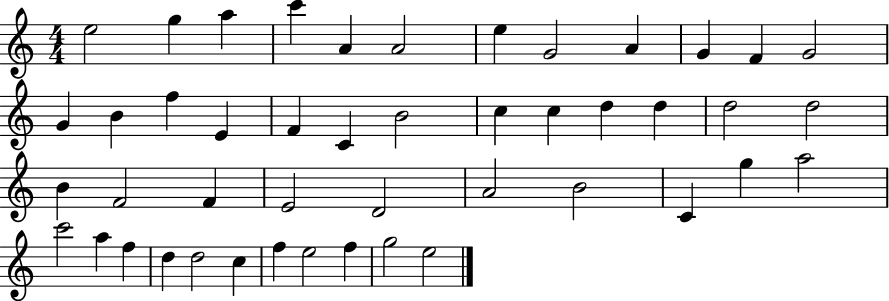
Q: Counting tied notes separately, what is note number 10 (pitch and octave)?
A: G4